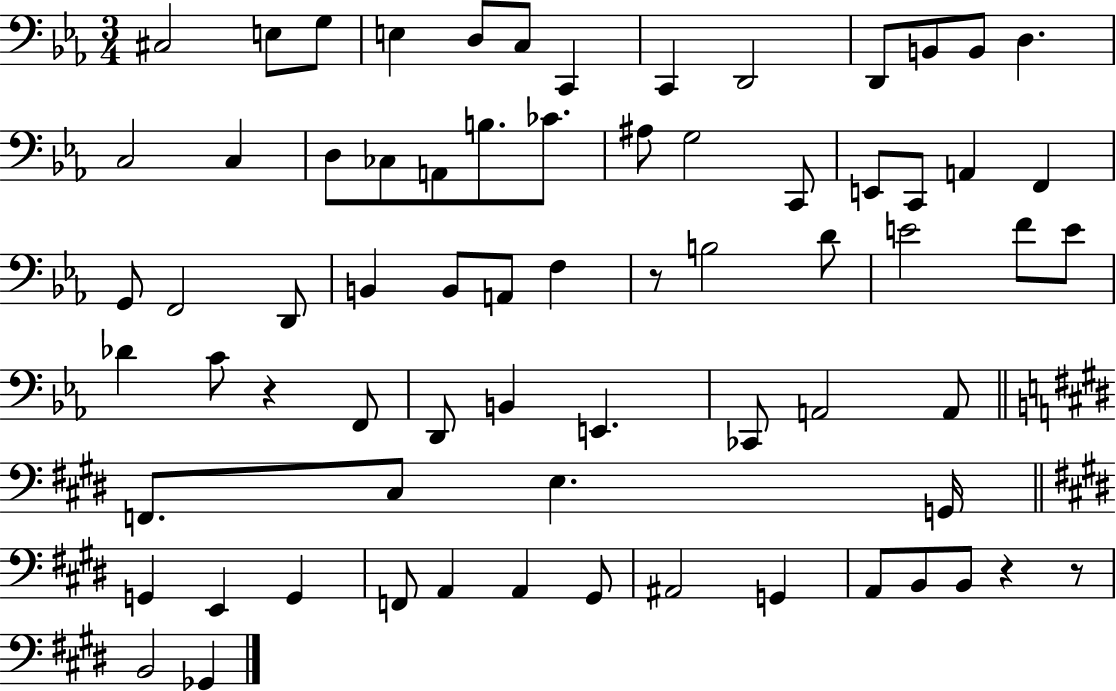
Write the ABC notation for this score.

X:1
T:
M:3/4
L:1/8
K:Eb clef=bass
^C,4 =E, G, | =E,2 D, C, C,,2 | C,,2 D,,4 | D,, =B,, =B,, D,3 |
C,4 C,2 | D, _C, =A,, =B,3/2 _C3/2 | ^A, G,4 C,, | =E,, C,, =A,,2 F,,2 |
G,, F,,4 D,, | =B,,2 =B,, =A,, F,2 | z =B,4 D | =E4 F =E |
_D2 C z2 F,, | D,, =B,,2 =E,,3 | _C,, =A,,4 =A,, ||
K:E clef=bass
=F,,3/2 C, E,3 =G,,/2 ||
K:E clef=bass
=G,,2 E,,2 =G,,2 | =F,, A,,2 A,,2 G,, | ^A,,4 =G,,2 | A,, B,, B,, z2 z |
B,,4 _G,,2 |]